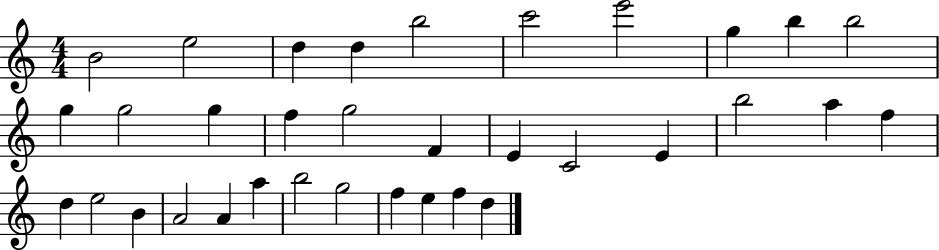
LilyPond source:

{
  \clef treble
  \numericTimeSignature
  \time 4/4
  \key c \major
  b'2 e''2 | d''4 d''4 b''2 | c'''2 e'''2 | g''4 b''4 b''2 | \break g''4 g''2 g''4 | f''4 g''2 f'4 | e'4 c'2 e'4 | b''2 a''4 f''4 | \break d''4 e''2 b'4 | a'2 a'4 a''4 | b''2 g''2 | f''4 e''4 f''4 d''4 | \break \bar "|."
}